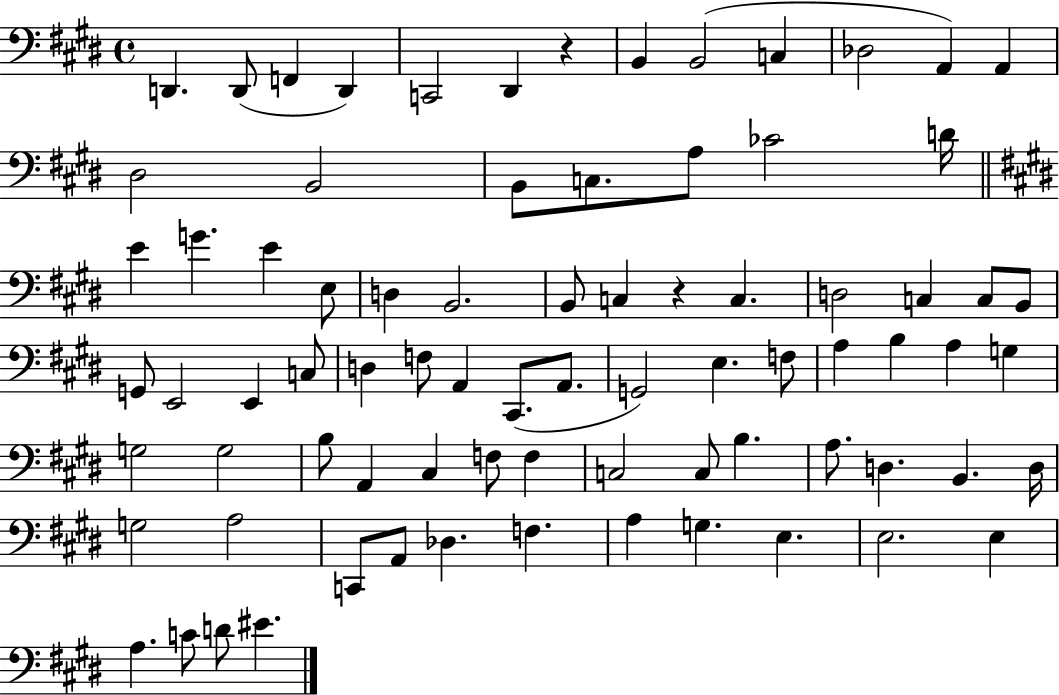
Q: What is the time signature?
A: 4/4